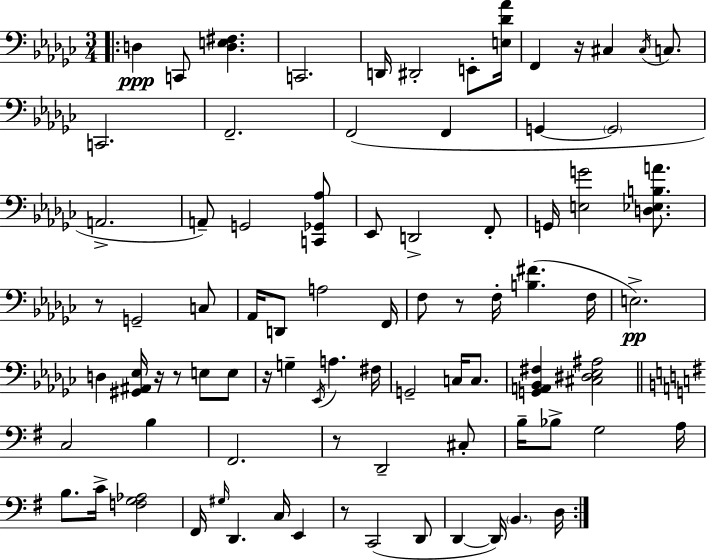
{
  \clef bass
  \numericTimeSignature
  \time 3/4
  \key ees \minor
  \repeat volta 2 { \bar ".|:" d4\ppp c,8 <d e fis>4. | c,2. | d,16 dis,2-. e,8-. <e des' aes'>16 | f,4 r16 cis4 \acciaccatura { cis16 } c8. | \break c,2. | f,2.-- | f,2( f,4 | g,4~ \parenthesize g,2 | \break a,2.-> | a,8--) g,2 <c, ges, aes>8 | ees,8 d,2-> f,8-. | g,16 <e g'>2 <d ees b a'>8. | \break r8 g,2-- c8 | aes,16 d,8 a2 f,16 | f8 r8 f16-. <b fis'>4.( f16 | e2.->\pp) | \break d4 <gis, ais, ees>16 r16 r8 e8 e8 | r16 g4-- \acciaccatura { ees,16 } a4. fis16 | g,2-- c16 c8. | <g, a, bes, fis>4 <cis dis ees ais>2 | \break \bar "||" \break \key g \major c2 b4 | fis,2. | r8 d,2-- cis8-. | b16-- bes8-> g2 a16 | \break b8. c'16-> <f g aes>2 | fis,16 \grace { gis16 } d,4. c16 e,4 | r8 c,2( d,8 | d,4~ d,16) \parenthesize b,4. d16 | \break }
}